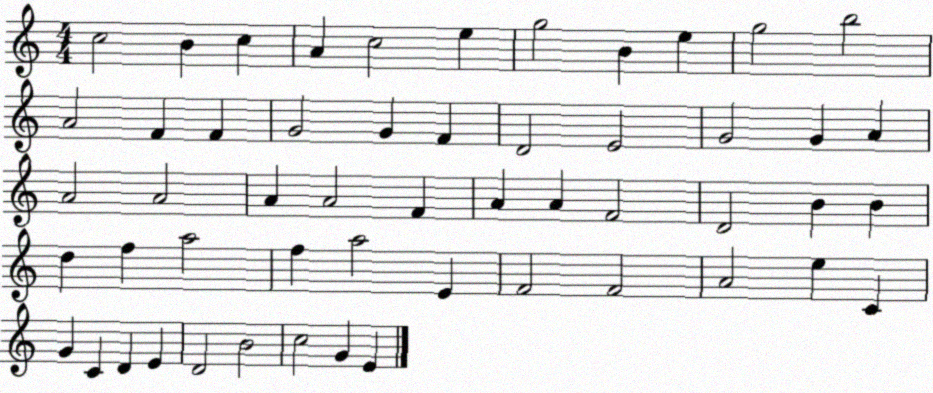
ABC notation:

X:1
T:
M:4/4
L:1/8
K:C
c4 B2 c2 | A2 c4 e2 | g4 B2 e2 | g4 b4 |
A4 F2 F2 | G4 G2 F2 | D4 E4 | G4 G2 A2 |
A4 A4 | A2 A4 F2 | A2 A2 F4 | D4 B2 B2 |
d2 f2 a4 | f2 a4 E2 | F4 F4 | A4 e2 C2 |
G2 C2 D2 E2 | D4 B4 | c4 G2 E2 |]